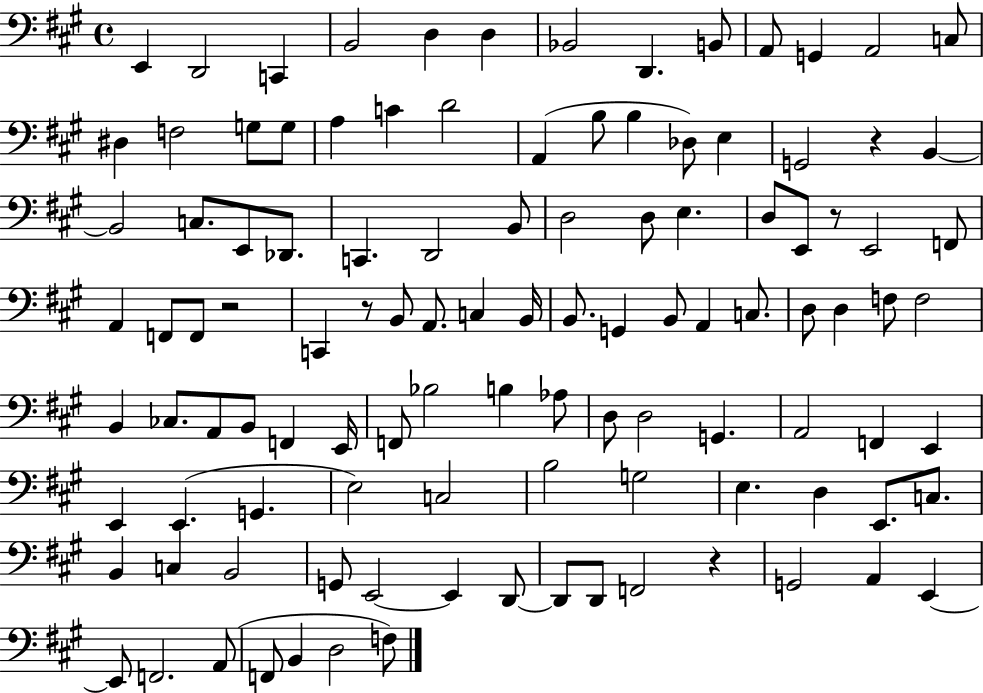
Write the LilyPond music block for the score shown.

{
  \clef bass
  \time 4/4
  \defaultTimeSignature
  \key a \major
  e,4 d,2 c,4 | b,2 d4 d4 | bes,2 d,4. b,8 | a,8 g,4 a,2 c8 | \break dis4 f2 g8 g8 | a4 c'4 d'2 | a,4( b8 b4 des8) e4 | g,2 r4 b,4~ | \break b,2 c8. e,8 des,8. | c,4. d,2 b,8 | d2 d8 e4. | d8 e,8 r8 e,2 f,8 | \break a,4 f,8 f,8 r2 | c,4 r8 b,8 a,8. c4 b,16 | b,8. g,4 b,8 a,4 c8. | d8 d4 f8 f2 | \break b,4 ces8. a,8 b,8 f,4 e,16 | f,8 bes2 b4 aes8 | d8 d2 g,4. | a,2 f,4 e,4 | \break e,4 e,4.( g,4. | e2) c2 | b2 g2 | e4. d4 e,8. c8. | \break b,4 c4 b,2 | g,8 e,2~ e,4 d,8~ | d,8 d,8 f,2 r4 | g,2 a,4 e,4~ | \break e,8 f,2. a,8( | f,8 b,4 d2 f8) | \bar "|."
}